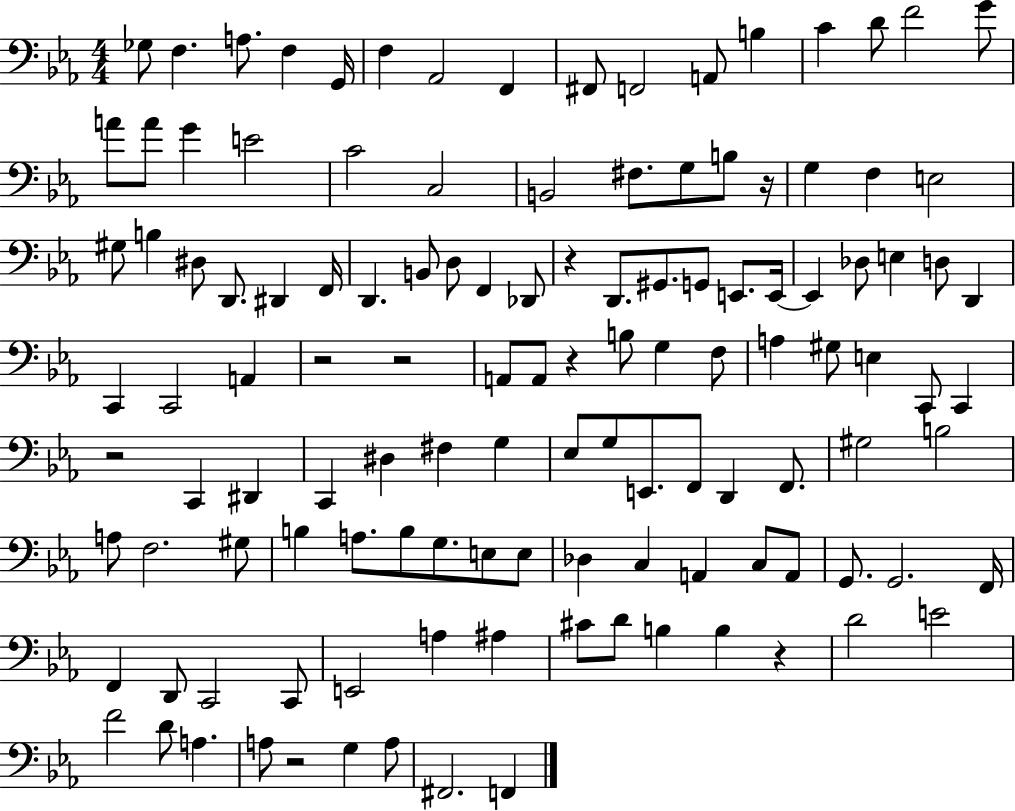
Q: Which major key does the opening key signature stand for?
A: Eb major